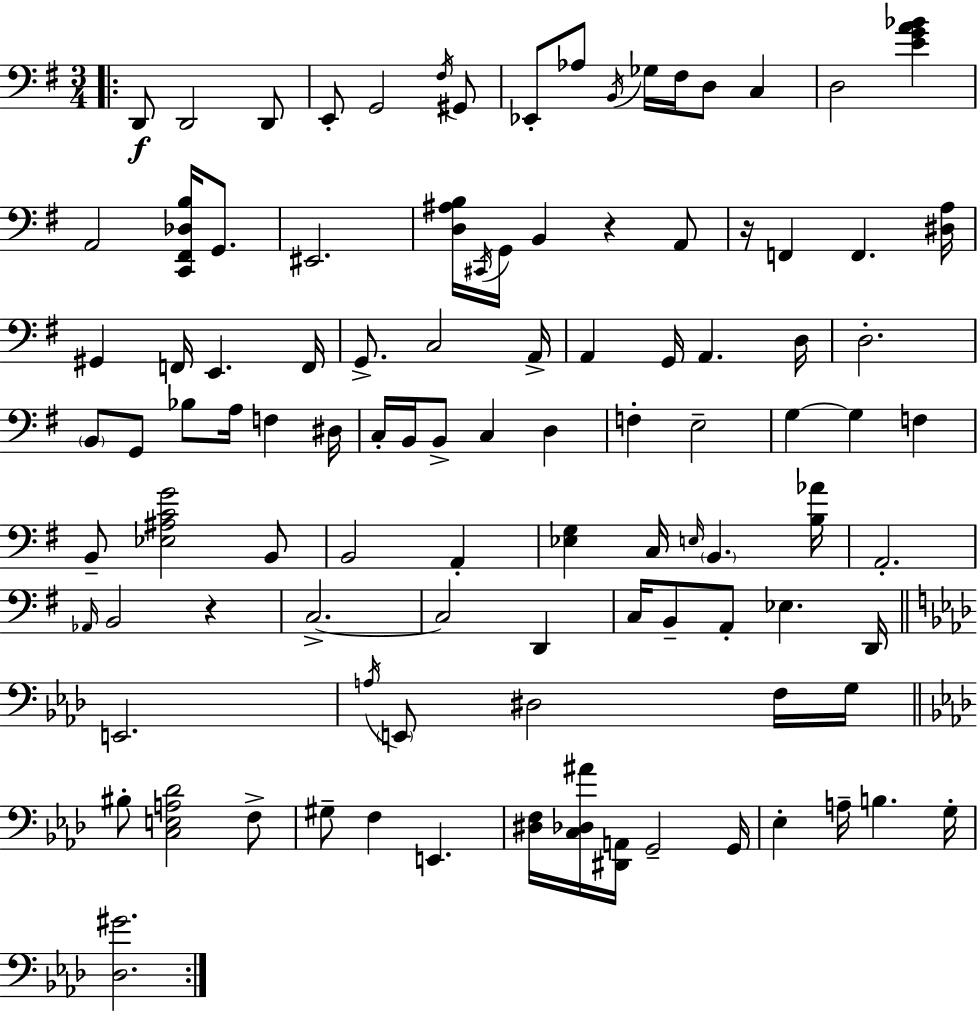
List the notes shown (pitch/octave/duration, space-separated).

D2/e D2/h D2/e E2/e G2/h {F#3/s} G#2/e Eb2/e Ab3/e {B2/s} Gb3/s F#3/s D3/e C3/q D3/h [E4,G4,A4,Bb4]/q A2/h [C2,F#2,Db3,B3]/s G2/e. E#2/h. [D3,A#3,B3]/s {C#2/s} G2/s B2/q R/q A2/e R/s F2/q F2/q. [D#3,A3]/s G#2/q F2/s E2/q. F2/s G2/e. C3/h A2/s A2/q G2/s A2/q. D3/s D3/h. B2/e G2/e Bb3/e A3/s F3/q D#3/s C3/s B2/s B2/e C3/q D3/q F3/q E3/h G3/q G3/q F3/q B2/e [Eb3,A#3,C4,G4]/h B2/e B2/h A2/q [Eb3,G3]/q C3/s {E3/s} B2/q. [B3,Ab4]/s A2/h. {Ab2/s} B2/h R/q C3/h. C3/h D2/q C3/s B2/e A2/e Eb3/q. D2/s E2/h. {A3/s} E2/e D#3/h F3/s G3/s B#3/e [C3,E3,A3,Db4]/h F3/e G#3/e F3/q E2/q. [D#3,F3]/s [C3,Db3,A#4]/s [D#2,A2]/s G2/h G2/s Eb3/q A3/s B3/q. G3/s [Db3,G#4]/h.